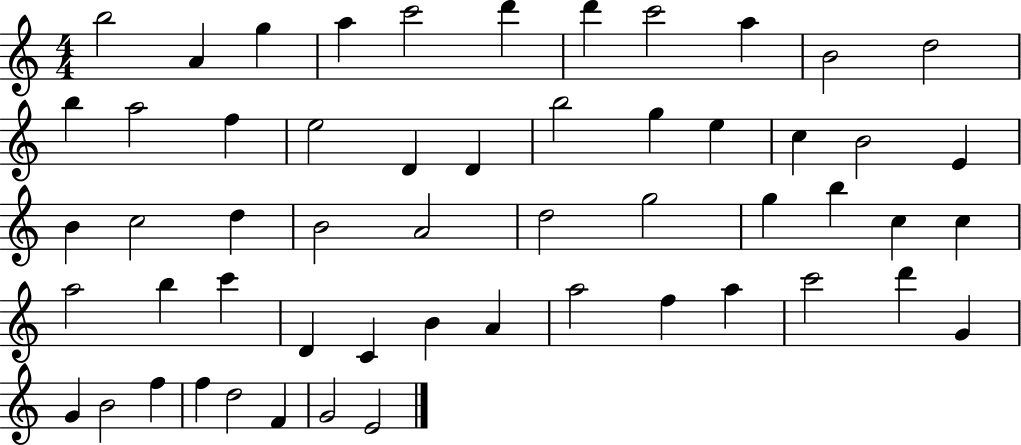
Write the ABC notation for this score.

X:1
T:
M:4/4
L:1/8
K:C
b4 A2 g2 | a2 c'4 d'2 | d'2 c'4 a2 | B4 d4 |
b2 a4 f2 | e4 D2 D2 | b4 g2 e2 | c2 B4 E2 |
B2 c4 d2 | B4 A4 | d4 g4 | g2 b2 c2 c2 |
a4 b2 c'2 | D2 C2 B2 A2 | a4 f2 a2 | c'4 d'2 G2 |
G2 B4 f2 | f2 d4 F2 | G4 E4 |]